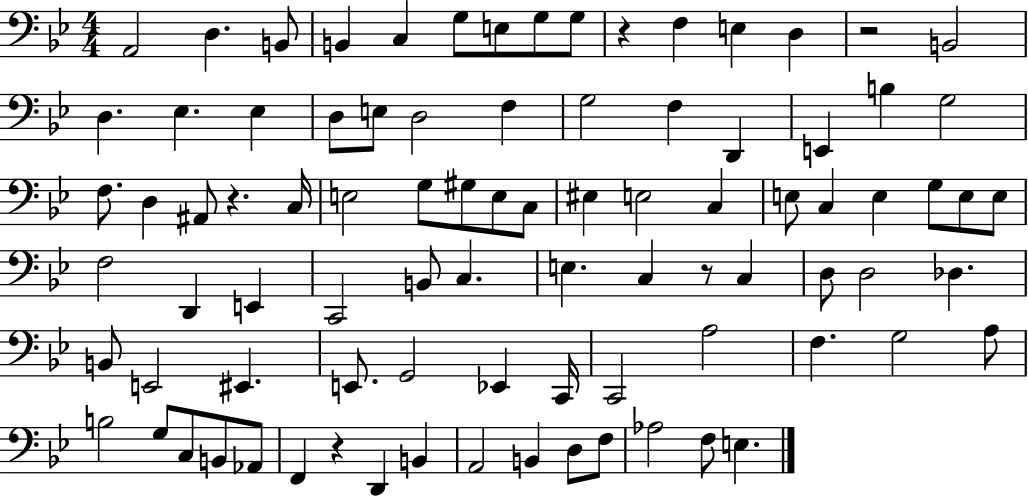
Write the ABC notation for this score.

X:1
T:
M:4/4
L:1/8
K:Bb clef=bass
A,,4 D,3 =B,, | =B,,2 C,2 G, =E, G, G, | z2 F,2 =E,2 D,2 | z4 =B,,4 |
D,3 E,3 E,2 | D, =E, D,4 F,2 | G,4 F,2 D,,2 | =E,,2 =B,2 G,4 |
F,3/2 D,2 ^A,, z3 C,/2 | =E,4 G, ^G, =E, C, | ^E,2 =E,4 C,2 | =E, C,2 =E,2 G, =E, =E, |
F,4 D,,2 =E,,2 | C,,4 =B,, C,3 | =E,3 C,2 z C,2 | D, D,4 _D,3 |
=B,, =E,,4 ^E,,3 | =E,,3/2 G,,4 _E,,2 C,,/2 | C,,4 A,4 | F,3 G,4 A, |
=B,4 G, C, =B,, _A,, | F,,2 z2 D,,2 =B,,2 | A,,4 =B,,2 D, F, | _A,4 F, =E,3 |]